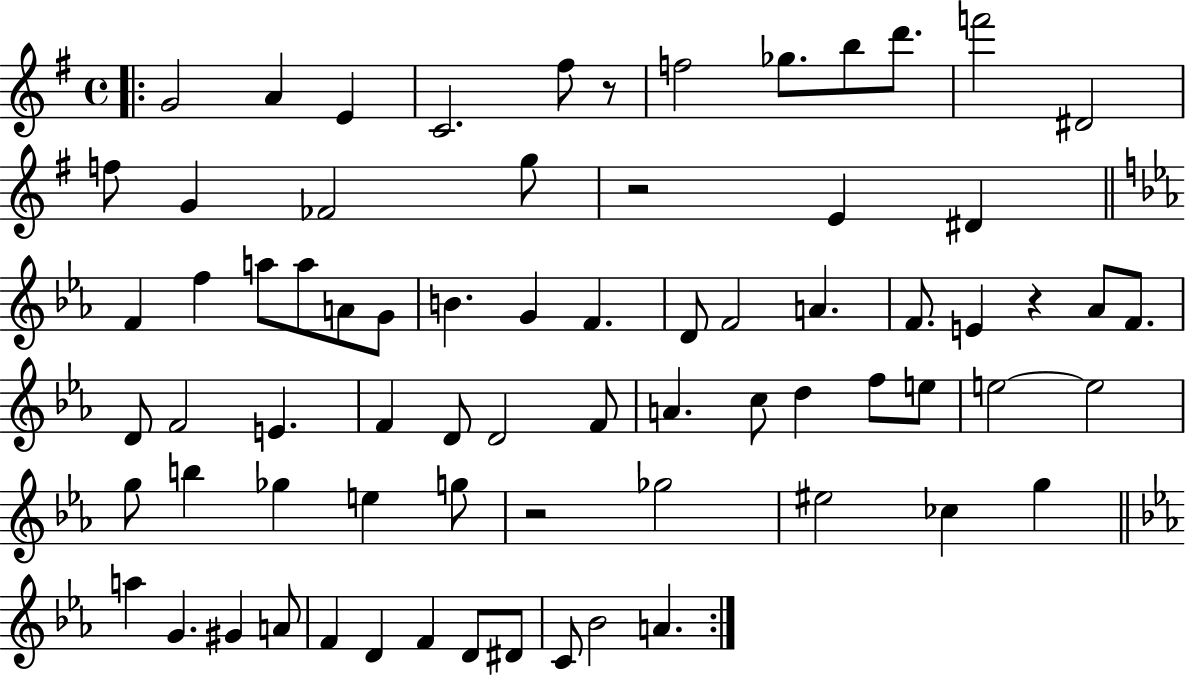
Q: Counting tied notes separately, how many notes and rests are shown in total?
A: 72